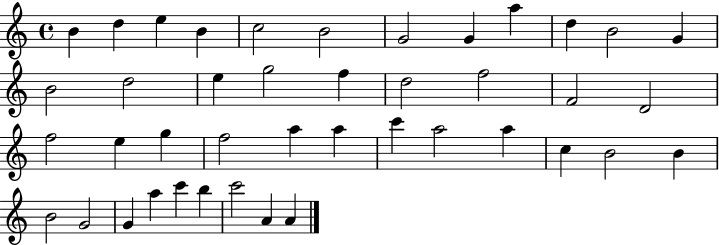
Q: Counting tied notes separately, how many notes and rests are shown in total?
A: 42